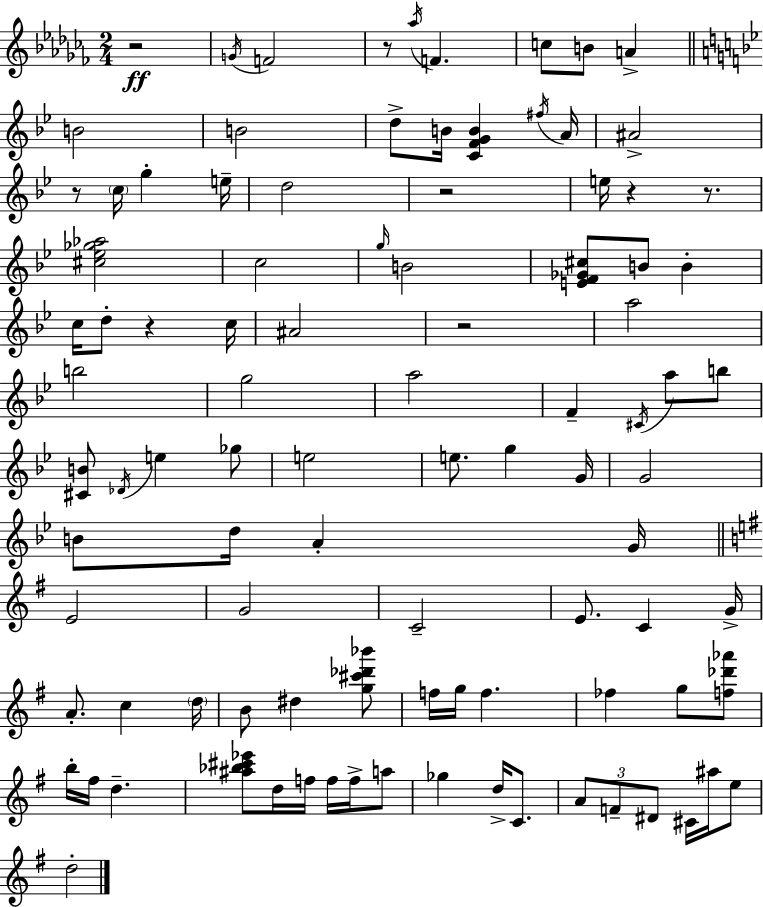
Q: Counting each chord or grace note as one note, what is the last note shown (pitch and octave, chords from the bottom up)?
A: D5